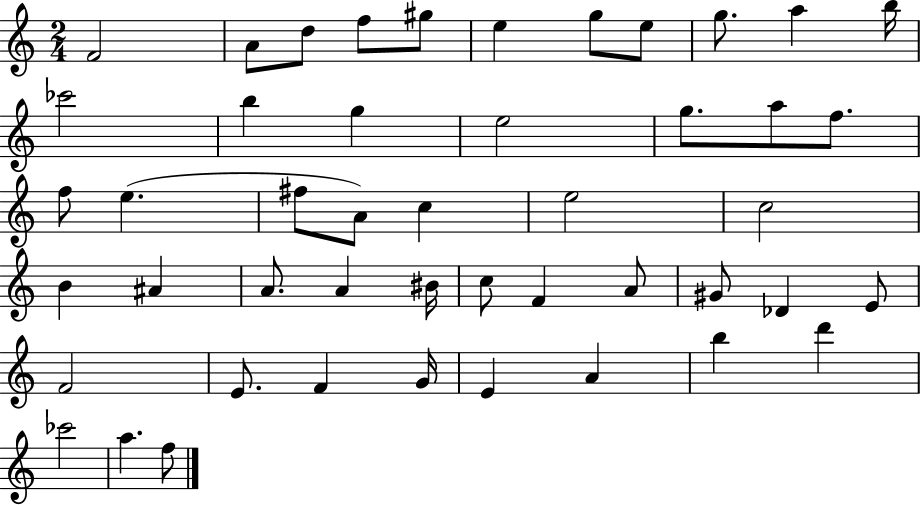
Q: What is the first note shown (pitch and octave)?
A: F4